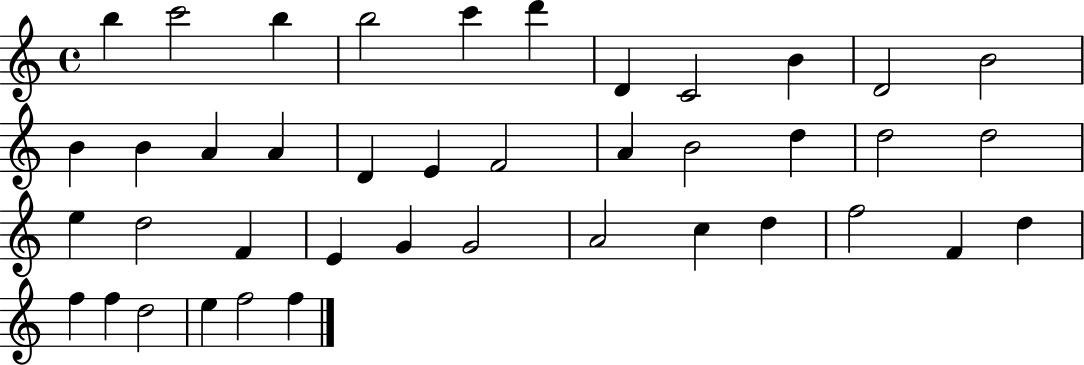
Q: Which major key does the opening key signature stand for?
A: C major